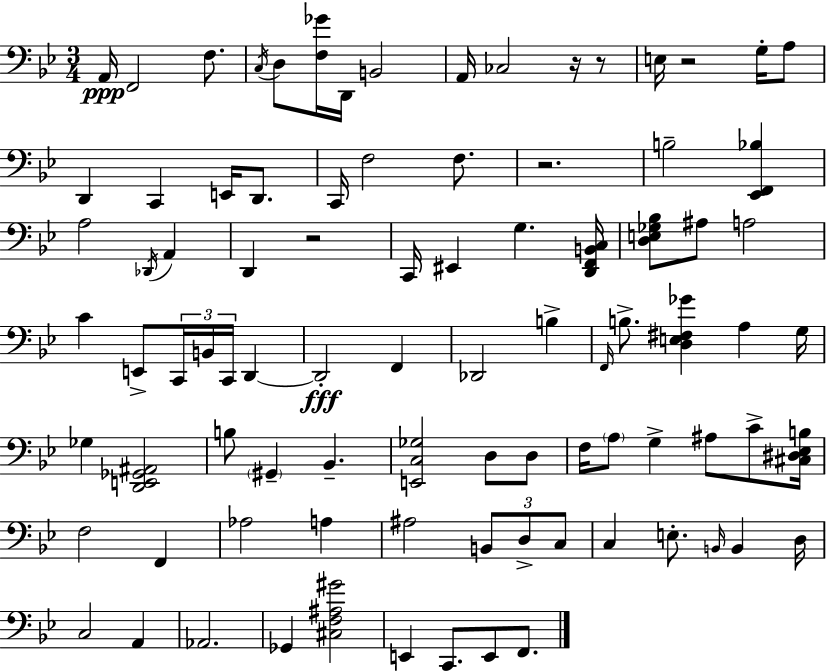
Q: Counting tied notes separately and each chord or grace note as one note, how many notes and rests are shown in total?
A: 89